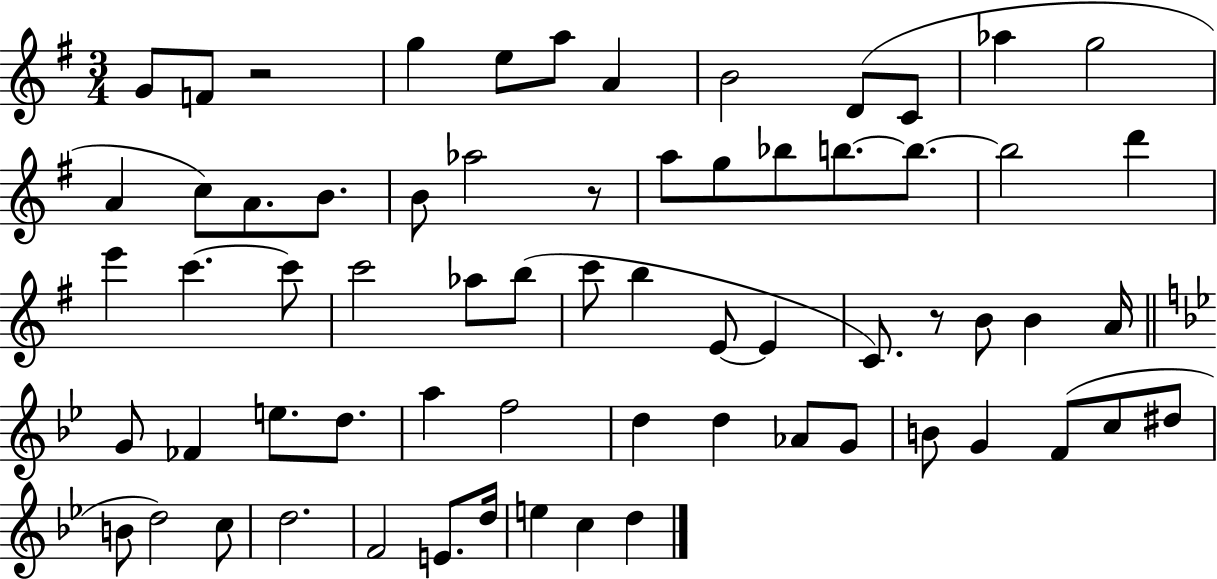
{
  \clef treble
  \numericTimeSignature
  \time 3/4
  \key g \major
  g'8 f'8 r2 | g''4 e''8 a''8 a'4 | b'2 d'8( c'8 | aes''4 g''2 | \break a'4 c''8) a'8. b'8. | b'8 aes''2 r8 | a''8 g''8 bes''8 b''8.~ b''8.~ | b''2 d'''4 | \break e'''4 c'''4.~ c'''8 | c'''2 aes''8 b''8( | c'''8 b''4 e'8~ e'4 | c'8.) r8 b'8 b'4 a'16 | \break \bar "||" \break \key bes \major g'8 fes'4 e''8. d''8. | a''4 f''2 | d''4 d''4 aes'8 g'8 | b'8 g'4 f'8( c''8 dis''8 | \break b'8 d''2) c''8 | d''2. | f'2 e'8. d''16 | e''4 c''4 d''4 | \break \bar "|."
}